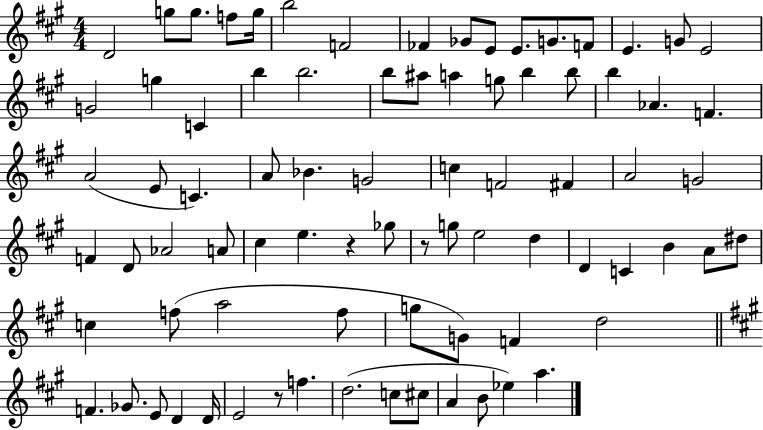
D4/h G5/e G5/e. F5/e G5/s B5/h F4/h Fb4/q Gb4/e E4/e E4/e. G4/e. F4/e E4/q. G4/e E4/h G4/h G5/q C4/q B5/q B5/h. B5/e A#5/e A5/q G5/e B5/q B5/e B5/q Ab4/q. F4/q. A4/h E4/e C4/q. A4/e Bb4/q. G4/h C5/q F4/h F#4/q A4/h G4/h F4/q D4/e Ab4/h A4/e C#5/q E5/q. R/q Gb5/e R/e G5/e E5/h D5/q D4/q C4/q B4/q A4/e D#5/e C5/q F5/e A5/h F5/e G5/e G4/e F4/q D5/h F4/q. Gb4/e. E4/e D4/q D4/s E4/h R/e F5/q. D5/h. C5/e C#5/e A4/q B4/e Eb5/q A5/q.